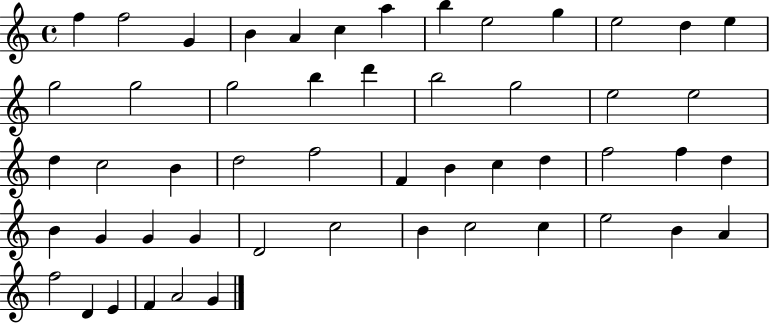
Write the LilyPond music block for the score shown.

{
  \clef treble
  \time 4/4
  \defaultTimeSignature
  \key c \major
  f''4 f''2 g'4 | b'4 a'4 c''4 a''4 | b''4 e''2 g''4 | e''2 d''4 e''4 | \break g''2 g''2 | g''2 b''4 d'''4 | b''2 g''2 | e''2 e''2 | \break d''4 c''2 b'4 | d''2 f''2 | f'4 b'4 c''4 d''4 | f''2 f''4 d''4 | \break b'4 g'4 g'4 g'4 | d'2 c''2 | b'4 c''2 c''4 | e''2 b'4 a'4 | \break f''2 d'4 e'4 | f'4 a'2 g'4 | \bar "|."
}